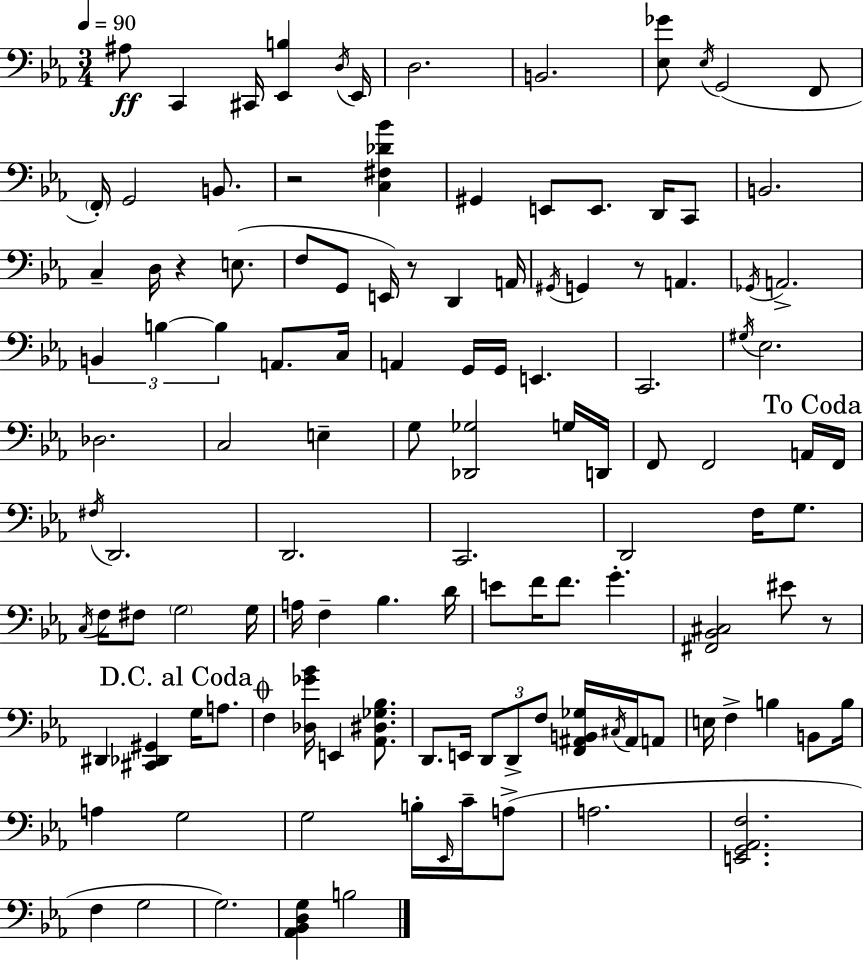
{
  \clef bass
  \numericTimeSignature
  \time 3/4
  \key c \minor
  \tempo 4 = 90
  ais8\ff c,4 cis,16 <ees, b>4 \acciaccatura { d16 } ees,16 | d2. | b,2. | <ees ges'>8 \acciaccatura { ees16 }( g,2 f,8 | \break \parenthesize f,16-.) g,2 b,8. | r2 <c fis des' bes'>4 | gis,4 e,8 e,8. d,16 c,8 | b,2. | \break c4-- d16 r4 e8.( | f8 g,8 e,16) r8 d,4 a,16 | \acciaccatura { gis,16 } g,4 r8 a,4. | \acciaccatura { ges,16 } a,2.-> | \break \tuplet 3/2 { b,4 b4~ b4 } a,8. c16 | a,4 g,16 g,16 e,4. | c,2. | \acciaccatura { gis16 } ees2. | \break des2. | c2 e4-- | g8 <des, ges>2 g16 d,16 | f,8 f,2 a,16 f,16 | \break \once \override Score.RehearsalMark.break-visibility = #begin-of-line-invisible \once \override Score.RehearsalMark.self-alignment-X = #RIGHT \mark "To Coda" \acciaccatura { fis16 } d,2. | d,2. | c,2. | d,2 f16 g8. | \break \acciaccatura { c16 } f16 fis8 \parenthesize g2 g16 | a16 f4-- bes4. d'16 | e'8 f'16 f'8. g'4.-. | <fis, bes, cis>2 eis'8 r8 | \break dis,4 <cis, des, gis,>4 g16 a8. | \once \override Score.RehearsalMark.break-visibility = #begin-of-line-invisible \once \override Score.RehearsalMark.self-alignment-X = #RIGHT \mark "D.C. al Coda" <>^\markup { \musicglyph "scripts.coda" } f4 <des ges' bes'>16 e,4 <aes, dis ges bes>8. | d,8. e,16 \tuplet 3/2 { d,8 d,8-> f8 } <f, ais, b, ges>16 \acciaccatura { cis16 } ais,16 a,8 | e16 f4-> b4 b,8 b16 | \break a4 g2 | g2 b16-. \grace { ees,16 } c'16-- a8->( | a2. | <e, g, aes, f>2. | \break f4 g2 | g2.) | <aes, bes, d g>4 b2 | \bar "|."
}